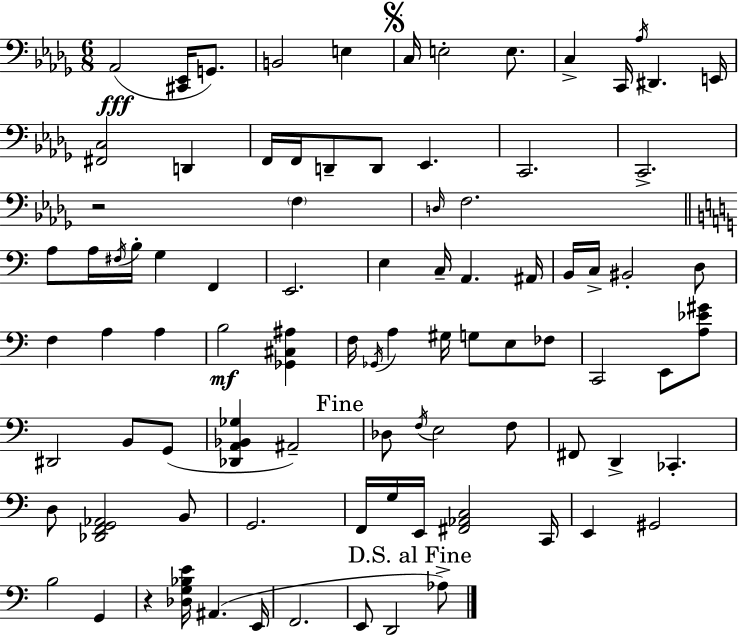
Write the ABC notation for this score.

X:1
T:
M:6/8
L:1/8
K:Bbm clef=bass
(!fff!A,,4 [^C,,E,,]/2 =G,,3/2) | =B,,4 =E,2 !segno!| C,/2 .=E,4 =E,3/2 | !accent!C,2 C,,/2 {/A,/2} ^D,,3 =E,,/2 |
[^F,,C,]4 =D,,2 | F,,/2 F,,/2 !tenuto!=D,, =D,, E,,3 | C,,6 | !accent!C,,6 |
z4 F,2 | {=D,/2} F,6 ||
K:Am clef=bass
A, A,/2 {/^F,/2} .B,/2 G,2 =F,,2 | E,,6 | E,2 !tenuto!C,/2 A,,3 ^A,,/2 | B,,/2 !accent!C,/2 .^B,,4 D, |
F,2 A,2 A,2 | !mf!B,4 [_G,,^C,^A,]2 | F,/2 {/_G,,/2} A,2 ^G,/2 =G, E, _F, | C,,4 E,, [A,_E^G] |
^D,,4 B,, (G,, | [_D,,A,,_B,,_G,]2 !tenuto!^A,,4) "^Fine"| _D, {/F,/2} E,4 F, | ^F,, !accent!D,,2 ._C,,3 |
D, [_D,,F,,G,,_A,,]4 B,, | G,,6 | F,,/2 G,/2 E,,/2 [^F,,_A,,C,]4 C,,/2 | E,,2 ^G,,4 |
B,4 G,,2 | z2 [_D,G,_B,E]/2 (^A,,3 E,,/2 | F,,6 | E,, D,,4 !accent!_A,) "^D.S. al Fine"|]